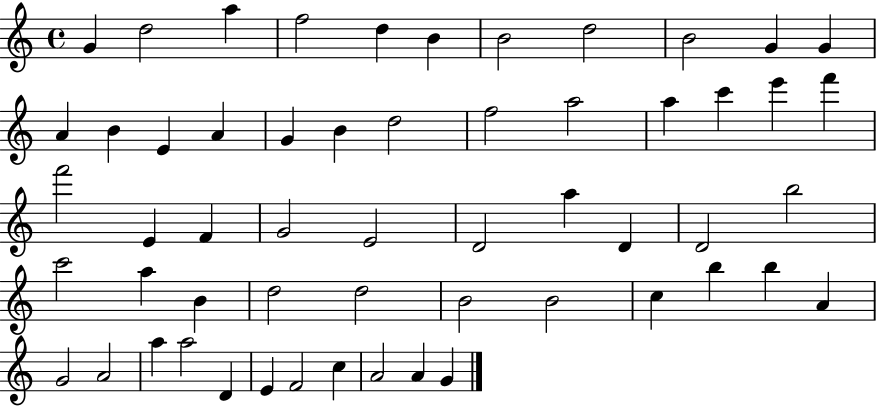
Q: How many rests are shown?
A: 0